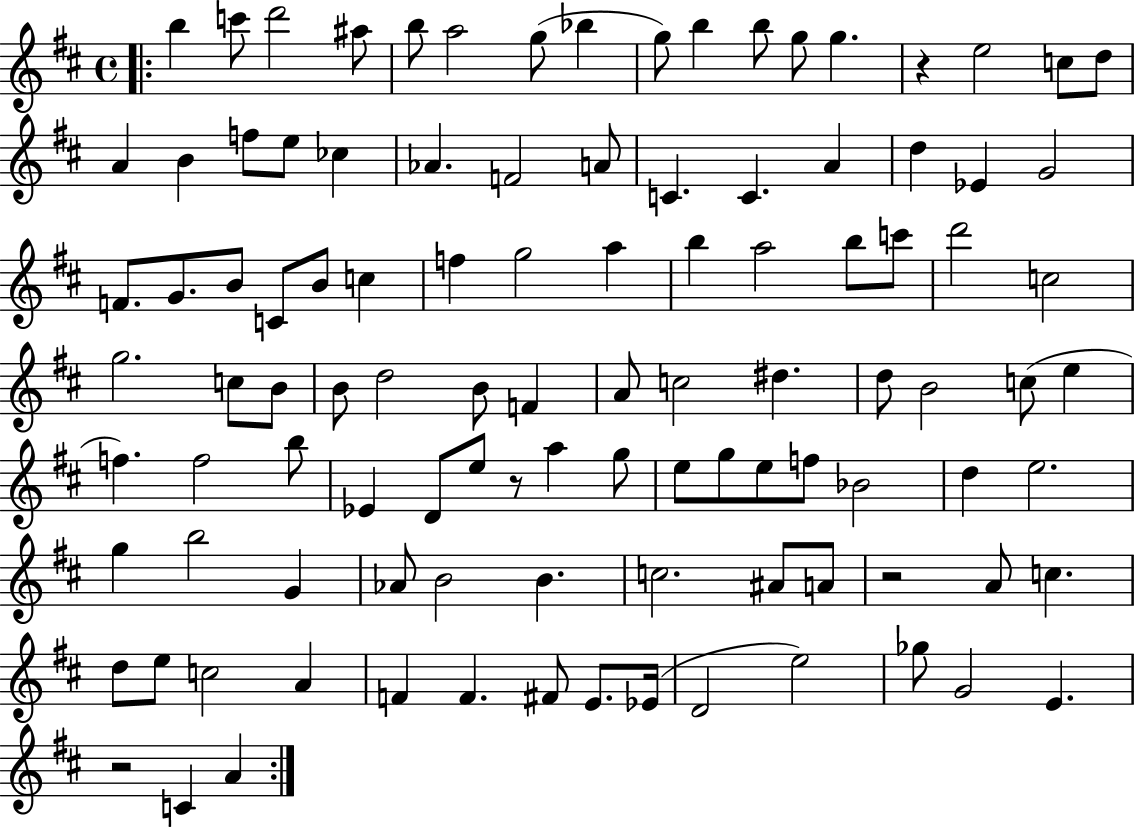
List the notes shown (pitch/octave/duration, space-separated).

B5/q C6/e D6/h A#5/e B5/e A5/h G5/e Bb5/q G5/e B5/q B5/e G5/e G5/q. R/q E5/h C5/e D5/e A4/q B4/q F5/e E5/e Cb5/q Ab4/q. F4/h A4/e C4/q. C4/q. A4/q D5/q Eb4/q G4/h F4/e. G4/e. B4/e C4/e B4/e C5/q F5/q G5/h A5/q B5/q A5/h B5/e C6/e D6/h C5/h G5/h. C5/e B4/e B4/e D5/h B4/e F4/q A4/e C5/h D#5/q. D5/e B4/h C5/e E5/q F5/q. F5/h B5/e Eb4/q D4/e E5/e R/e A5/q G5/e E5/e G5/e E5/e F5/e Bb4/h D5/q E5/h. G5/q B5/h G4/q Ab4/e B4/h B4/q. C5/h. A#4/e A4/e R/h A4/e C5/q. D5/e E5/e C5/h A4/q F4/q F4/q. F#4/e E4/e. Eb4/s D4/h E5/h Gb5/e G4/h E4/q. R/h C4/q A4/q